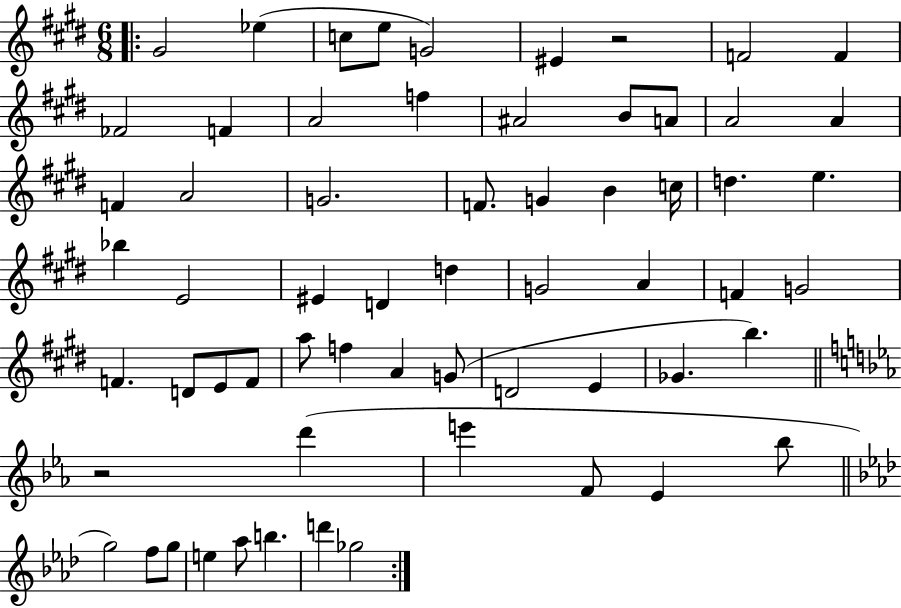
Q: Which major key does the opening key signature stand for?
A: E major